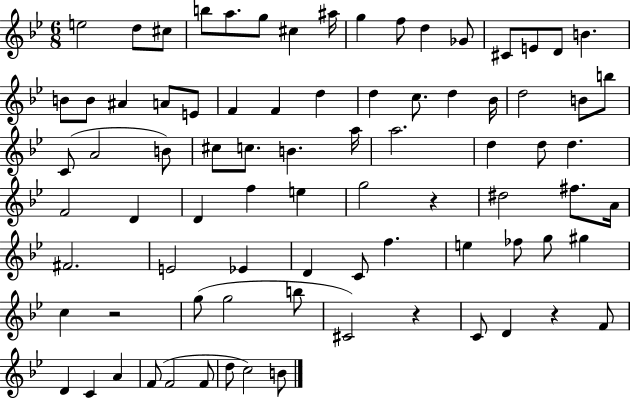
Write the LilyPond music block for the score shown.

{
  \clef treble
  \numericTimeSignature
  \time 6/8
  \key bes \major
  e''2 d''8 cis''8 | b''8 a''8. g''8 cis''4 ais''16 | g''4 f''8 d''4 ges'8 | cis'8 e'8 d'8 b'4. | \break b'8 b'8 ais'4 a'8 e'8 | f'4 f'4 d''4 | d''4 c''8. d''4 bes'16 | d''2 b'8 b''8 | \break c'8( a'2 b'8) | cis''8 c''8. b'4. a''16 | a''2. | d''4 d''8 d''4. | \break f'2 d'4 | d'4 f''4 e''4 | g''2 r4 | dis''2 fis''8. a'16 | \break fis'2. | e'2 ees'4 | d'4 c'8 f''4. | e''4 fes''8 g''8 gis''4 | \break c''4 r2 | g''8( g''2 b''8 | cis'2) r4 | c'8 d'4 r4 f'8 | \break d'4 c'4 a'4 | f'8( f'2 f'8 | d''8 c''2) b'8 | \bar "|."
}